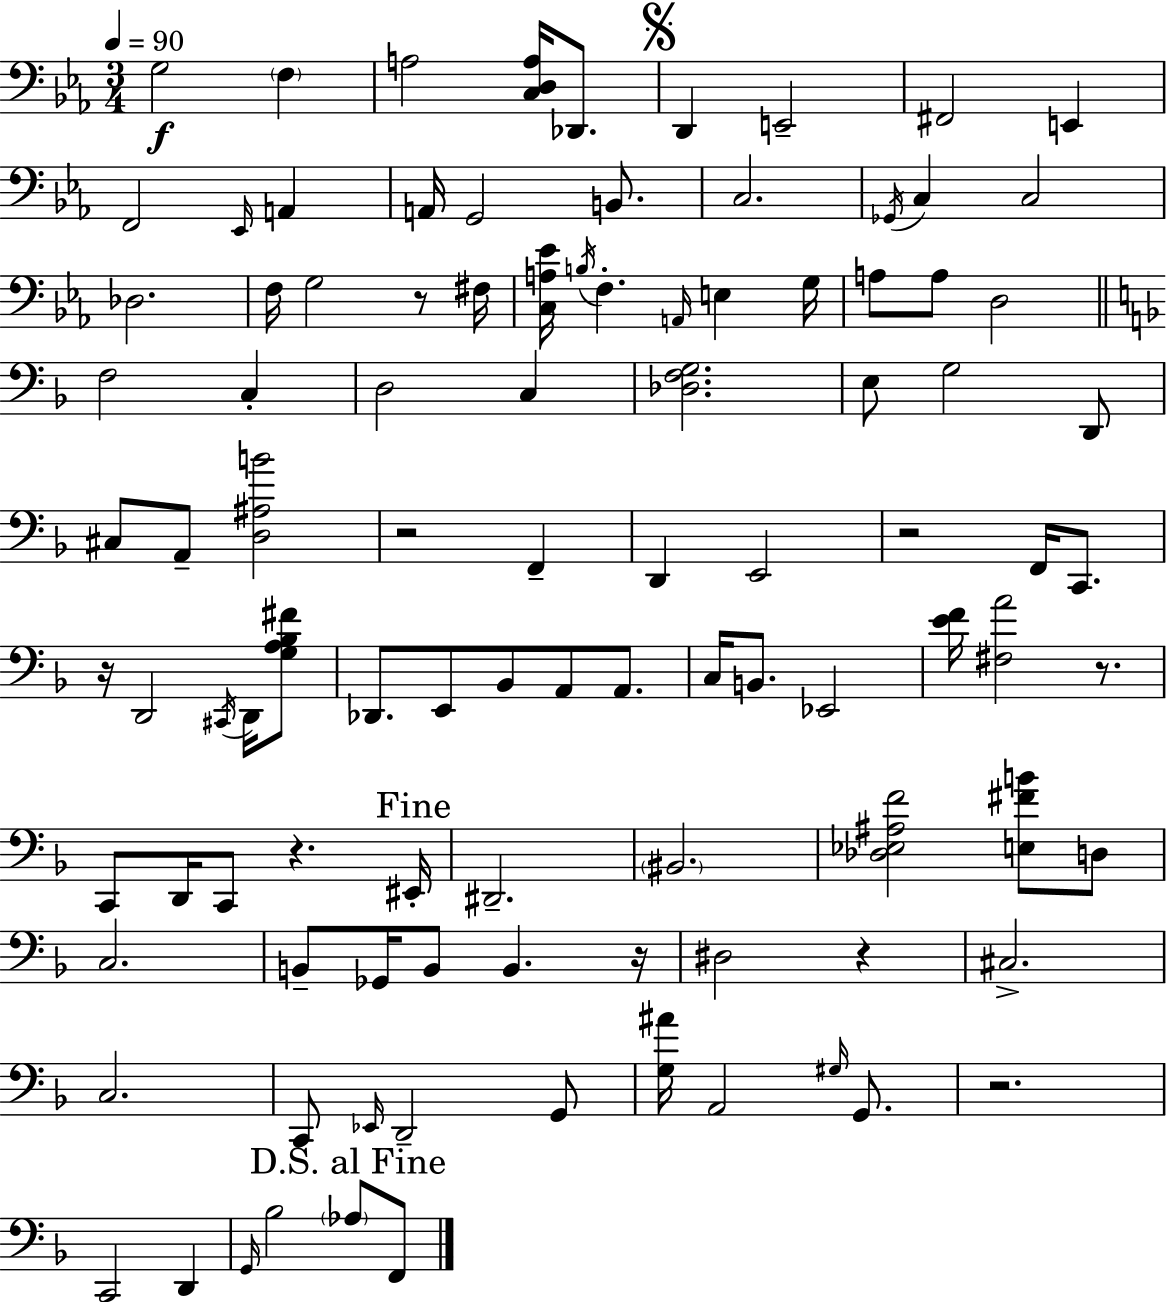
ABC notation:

X:1
T:
M:3/4
L:1/8
Q:1/4=90
K:Cm clef=bass
!f!G,4 F,2 | =A,4 [C,D,=A,]/2 _D,,3/2 !segno!| D,,2 !tenuto!=E,,4 | ^F,,4 =E,,2 |
F,,4 {E,,/2} =A,,2 | =A,,/2 G,,4 =B,,3/2 | C,6 | {/_G,,/2} C,2 C,4 |
_D,6 | F,/2 G,4 z ^F,/2 | [C,=A,E]/2 {/=B,/2} .F,3 {=A,,/2} =E,2 G,/2 | =A, =A, D,4 ||
K:F clef=bass
F,4 .C,2 | D,4 C,2 | [_D,F,G,]6 | E, G,4 D,, |
^C, !tenuto!A,, [D,^A,=B]4 | z4 !tenuto!F,,2 | D,,2 E,,4 | z4 F,,/2 C,,3/2 |
z/2 D,,4 {/^C,,/2} D,,/2 [G,A,B,^F] | _D,,3/2 E,, B,, A,, A,,3/2 | C,/2 =B,,3/2 _E,,4 | [EF]/2 [^F,A]4 z3/2 |
C,, D,,/2 C,, z3 .^E,,/2 "^Fine"| !tenuto!^D,,6 | ^B,,6 | [_D,_E,^A,F]4 [=E,^F=B] =D, |
C,6 | !tenuto!=B,, _G,,/2 =B,, =B,,3 z/2 | ^D,4 z2 | !accent!^C,6 |
C,6 | C,, {_E,,/2} !tenuto!D,,4 G,, | [G,^A]/2 =A,,4 {^G,/2} =G,,3/2 | z6 |
C,,4 D,,2 | {G,,/2} B,4 _A, F,, "^D.S. al Fine"|]